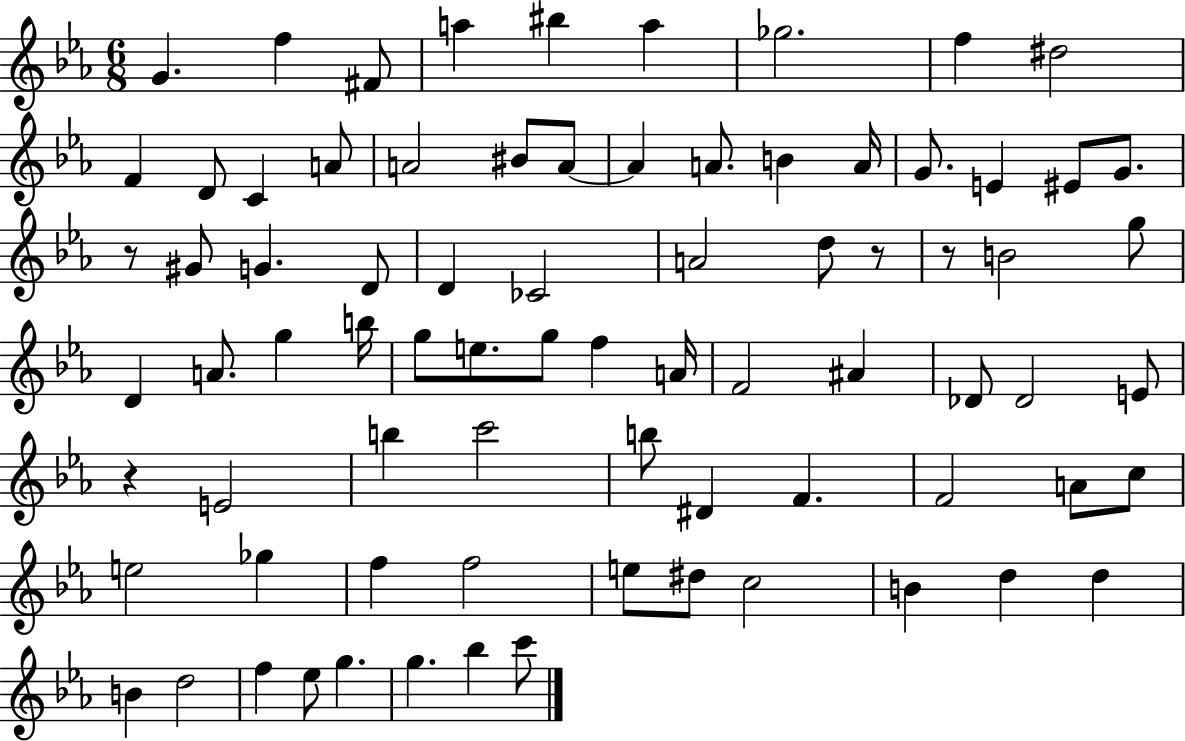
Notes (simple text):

G4/q. F5/q F#4/e A5/q B#5/q A5/q Gb5/h. F5/q D#5/h F4/q D4/e C4/q A4/e A4/h B#4/e A4/e A4/q A4/e. B4/q A4/s G4/e. E4/q E#4/e G4/e. R/e G#4/e G4/q. D4/e D4/q Cb4/h A4/h D5/e R/e R/e B4/h G5/e D4/q A4/e. G5/q B5/s G5/e E5/e. G5/e F5/q A4/s F4/h A#4/q Db4/e Db4/h E4/e R/q E4/h B5/q C6/h B5/e D#4/q F4/q. F4/h A4/e C5/e E5/h Gb5/q F5/q F5/h E5/e D#5/e C5/h B4/q D5/q D5/q B4/q D5/h F5/q Eb5/e G5/q. G5/q. Bb5/q C6/e